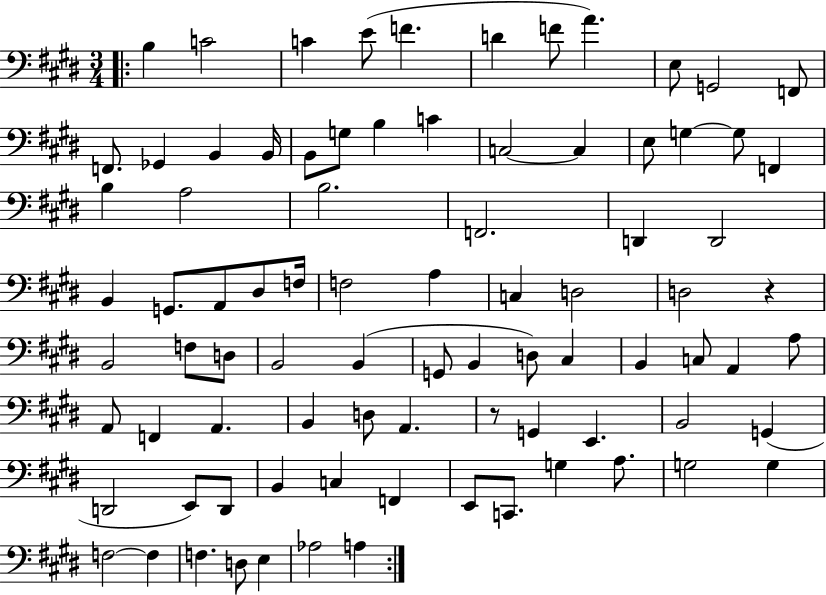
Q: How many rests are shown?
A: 2